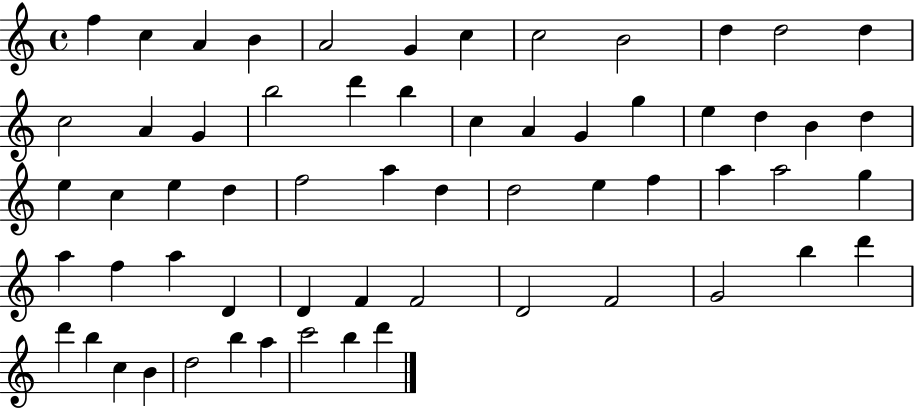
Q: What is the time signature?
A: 4/4